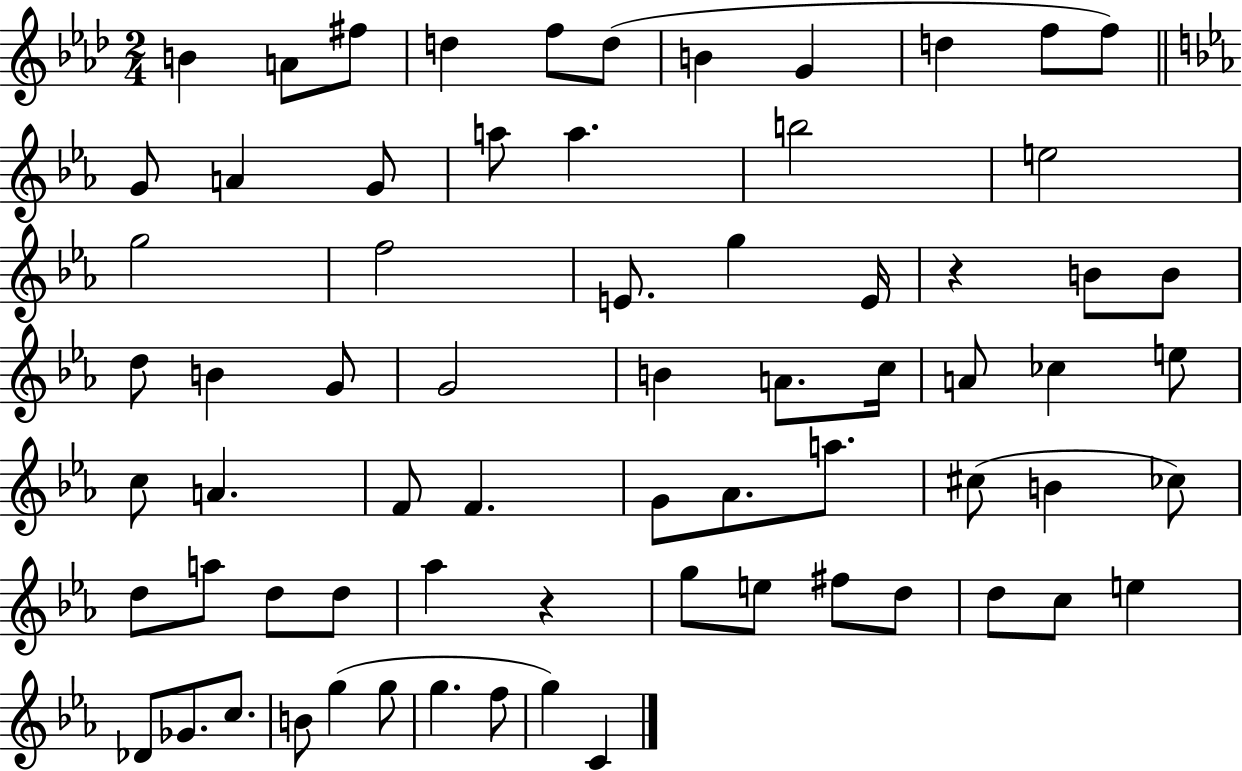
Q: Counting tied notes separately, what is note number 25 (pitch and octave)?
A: B4